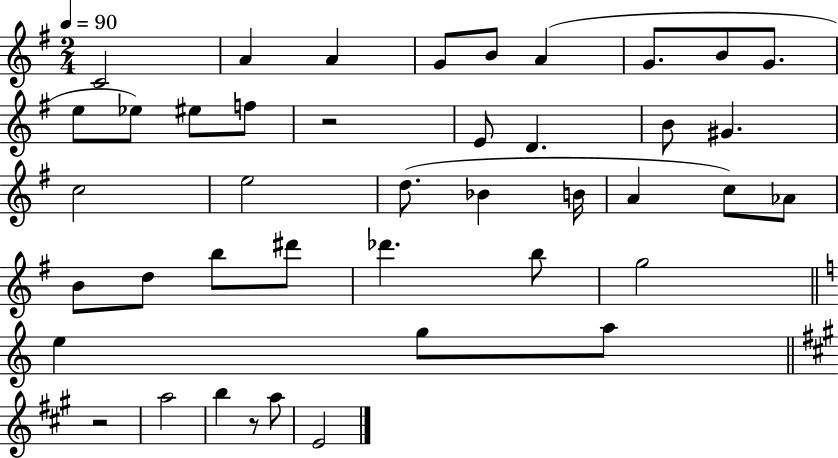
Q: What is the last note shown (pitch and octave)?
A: E4